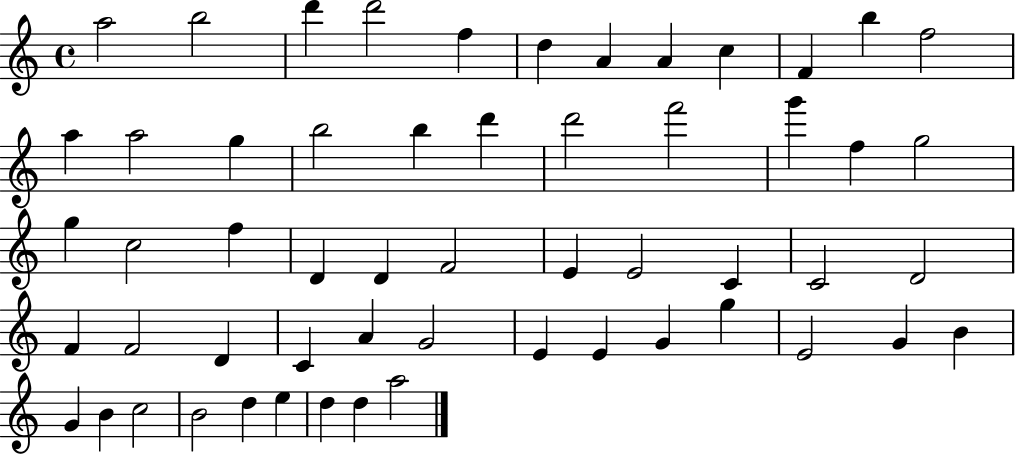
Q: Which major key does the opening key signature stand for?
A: C major